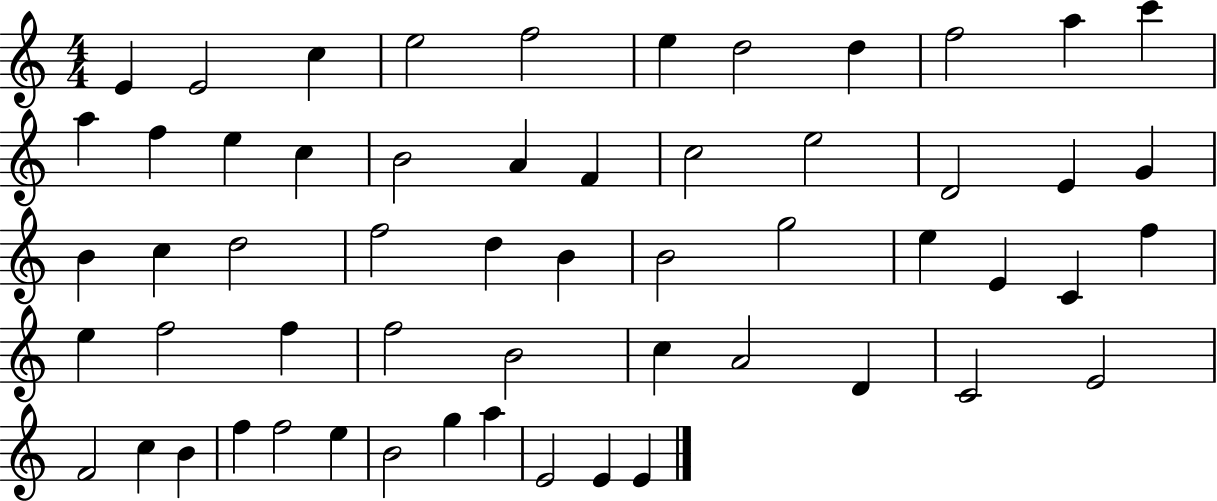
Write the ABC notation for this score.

X:1
T:
M:4/4
L:1/8
K:C
E2 E4 c2 | e4 f4 | e2 d4 d2 | f4 a2 c'2 |
a2 f2 e2 c2 | B4 A2 F2 | c4 e4 | D4 E2 G2 |
B2 c2 d4 | f4 d2 B2 | B4 g4 | e2 E2 C2 f2 |
e2 f4 f2 | f4 B4 | c2 A4 D2 | C4 E4 |
F4 c2 B2 | f2 f4 e2 | B4 g2 a2 | E4 E2 E2 |]